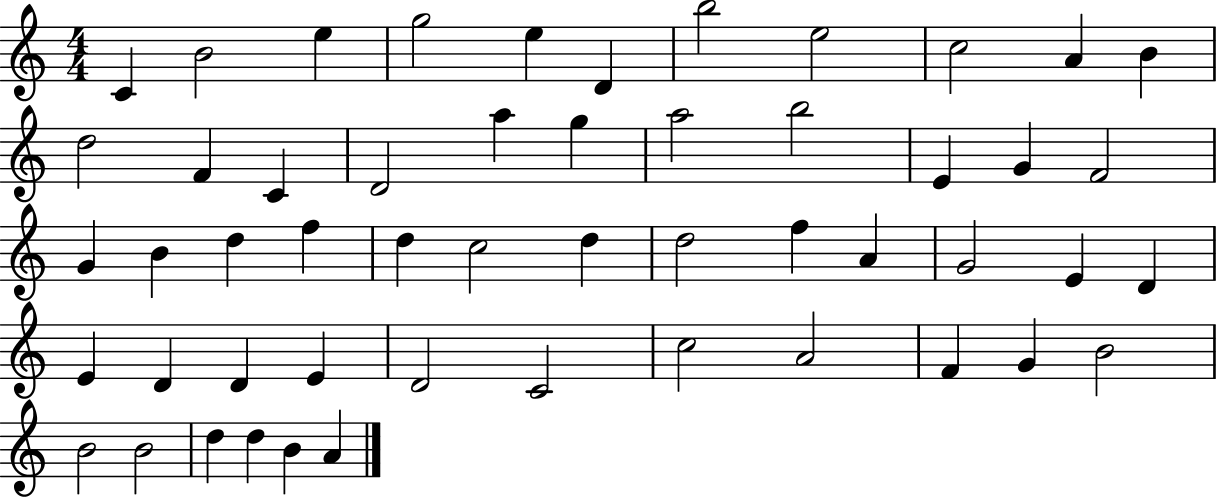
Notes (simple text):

C4/q B4/h E5/q G5/h E5/q D4/q B5/h E5/h C5/h A4/q B4/q D5/h F4/q C4/q D4/h A5/q G5/q A5/h B5/h E4/q G4/q F4/h G4/q B4/q D5/q F5/q D5/q C5/h D5/q D5/h F5/q A4/q G4/h E4/q D4/q E4/q D4/q D4/q E4/q D4/h C4/h C5/h A4/h F4/q G4/q B4/h B4/h B4/h D5/q D5/q B4/q A4/q